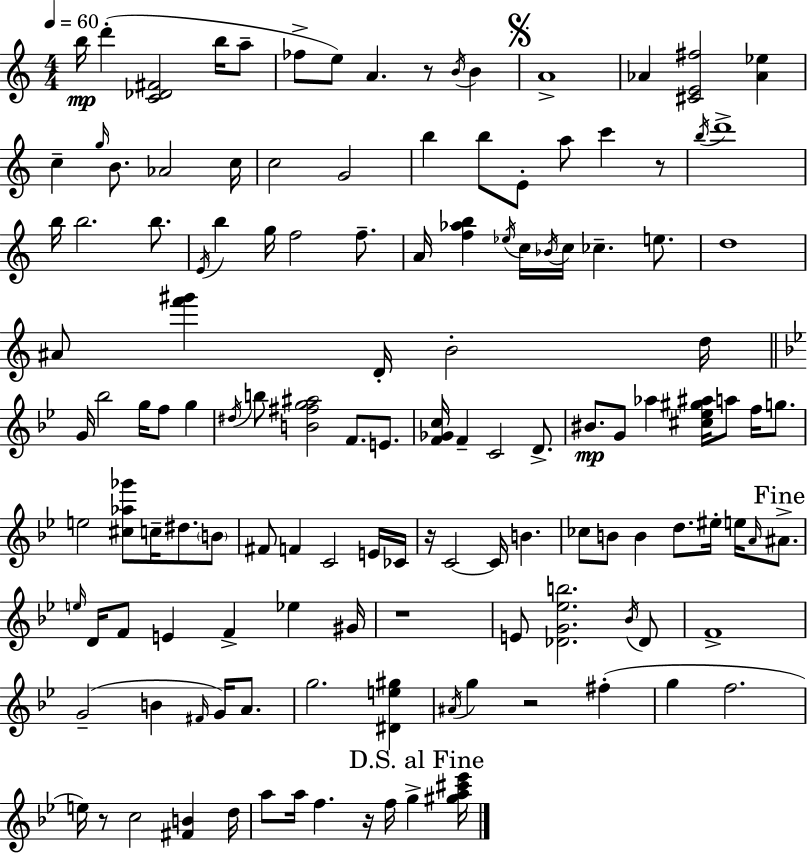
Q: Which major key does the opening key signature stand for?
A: C major